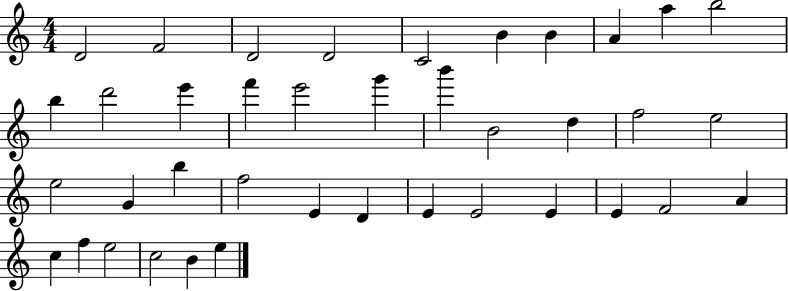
{
  \clef treble
  \numericTimeSignature
  \time 4/4
  \key c \major
  d'2 f'2 | d'2 d'2 | c'2 b'4 b'4 | a'4 a''4 b''2 | \break b''4 d'''2 e'''4 | f'''4 e'''2 g'''4 | b'''4 b'2 d''4 | f''2 e''2 | \break e''2 g'4 b''4 | f''2 e'4 d'4 | e'4 e'2 e'4 | e'4 f'2 a'4 | \break c''4 f''4 e''2 | c''2 b'4 e''4 | \bar "|."
}